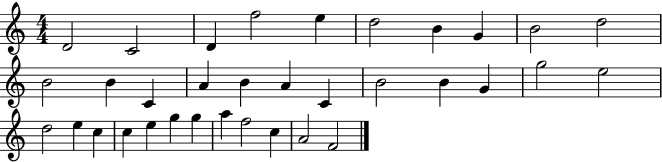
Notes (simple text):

D4/h C4/h D4/q F5/h E5/q D5/h B4/q G4/q B4/h D5/h B4/h B4/q C4/q A4/q B4/q A4/q C4/q B4/h B4/q G4/q G5/h E5/h D5/h E5/q C5/q C5/q E5/q G5/q G5/q A5/q F5/h C5/q A4/h F4/h